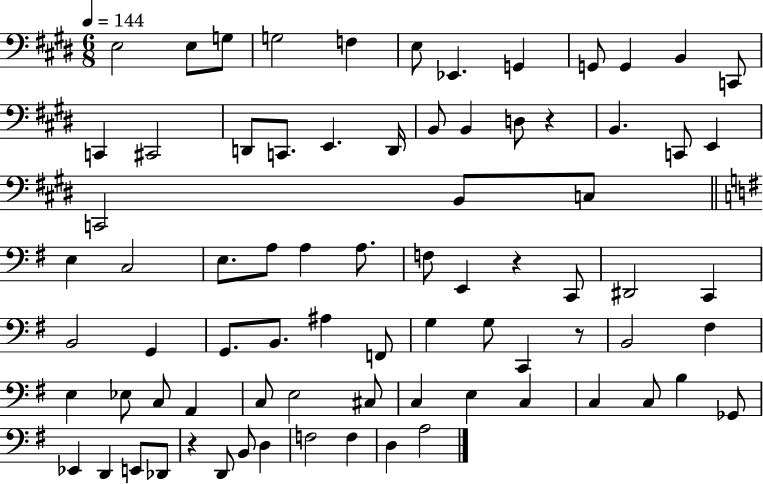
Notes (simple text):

E3/h E3/e G3/e G3/h F3/q E3/e Eb2/q. G2/q G2/e G2/q B2/q C2/e C2/q C#2/h D2/e C2/e. E2/q. D2/s B2/e B2/q D3/e R/q B2/q. C2/e E2/q C2/h B2/e C3/e E3/q C3/h E3/e. A3/e A3/q A3/e. F3/e E2/q R/q C2/e D#2/h C2/q B2/h G2/q G2/e. B2/e. A#3/q F2/e G3/q G3/e C2/q R/e B2/h F#3/q E3/q Eb3/e C3/e A2/q C3/e E3/h C#3/e C3/q E3/q C3/q C3/q C3/e B3/q Gb2/e Eb2/q D2/q E2/e Db2/e R/q D2/e B2/e D3/q F3/h F3/q D3/q A3/h